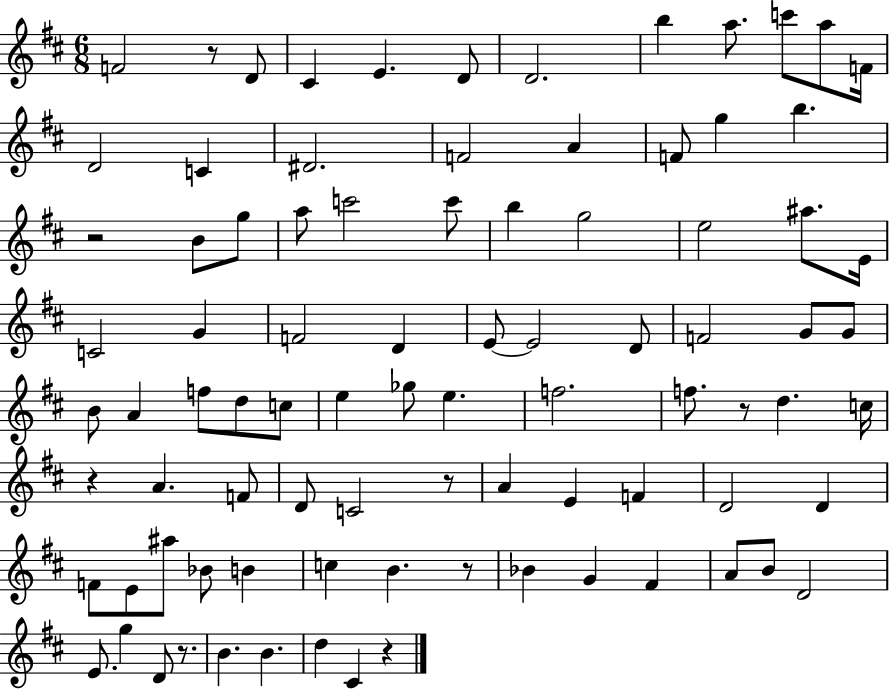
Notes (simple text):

F4/h R/e D4/e C#4/q E4/q. D4/e D4/h. B5/q A5/e. C6/e A5/e F4/s D4/h C4/q D#4/h. F4/h A4/q F4/e G5/q B5/q. R/h B4/e G5/e A5/e C6/h C6/e B5/q G5/h E5/h A#5/e. E4/s C4/h G4/q F4/h D4/q E4/e E4/h D4/e F4/h G4/e G4/e B4/e A4/q F5/e D5/e C5/e E5/q Gb5/e E5/q. F5/h. F5/e. R/e D5/q. C5/s R/q A4/q. F4/e D4/e C4/h R/e A4/q E4/q F4/q D4/h D4/q F4/e E4/e A#5/e Bb4/e B4/q C5/q B4/q. R/e Bb4/q G4/q F#4/q A4/e B4/e D4/h E4/e. G5/q D4/e R/e. B4/q. B4/q. D5/q C#4/q R/q